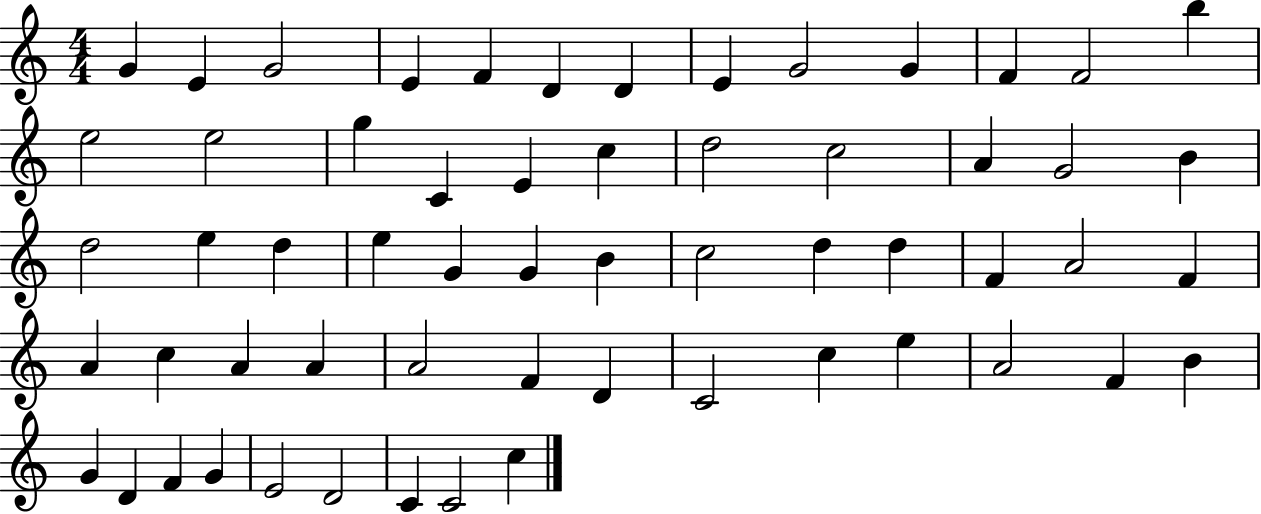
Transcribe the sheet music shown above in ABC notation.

X:1
T:
M:4/4
L:1/8
K:C
G2 E2 G4 | E2 F2 D2 D2 | E2 G4 G2 | F2 F4 b2 |
e4 e4 | g2 C2 E2 c2 | d4 c4 | A2 G4 B2 |
d4 e2 d2 | e2 G2 G2 B2 | c4 d2 d2 | F2 A4 F2 |
A2 c2 A2 A2 | A4 F2 D2 | C4 c2 e2 | A4 F2 B2 |
G2 D2 F2 G2 | E4 D4 | C2 C4 c2 |]